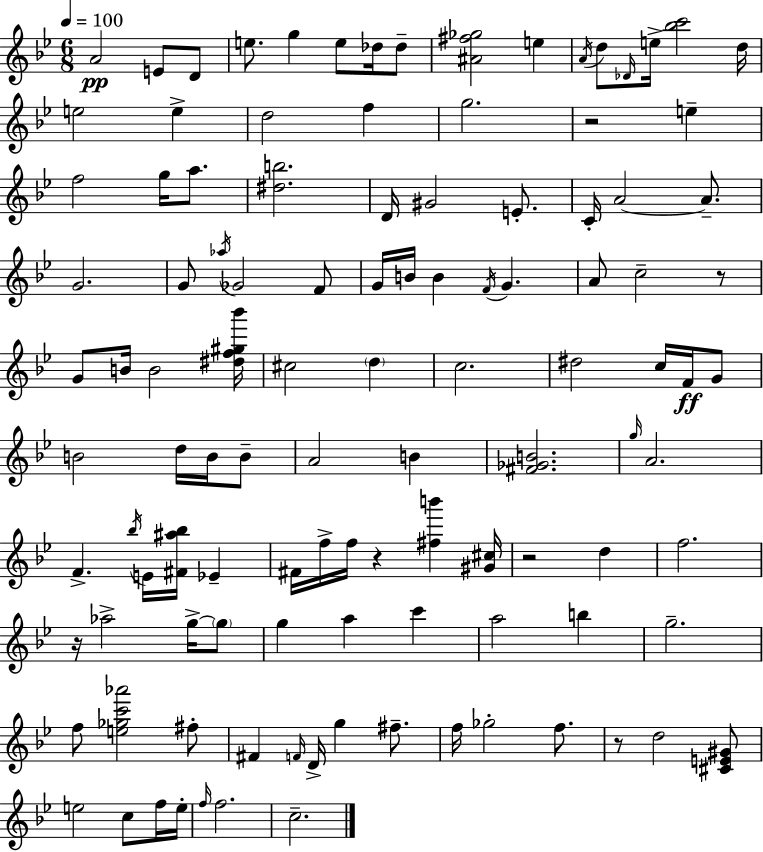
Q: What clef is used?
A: treble